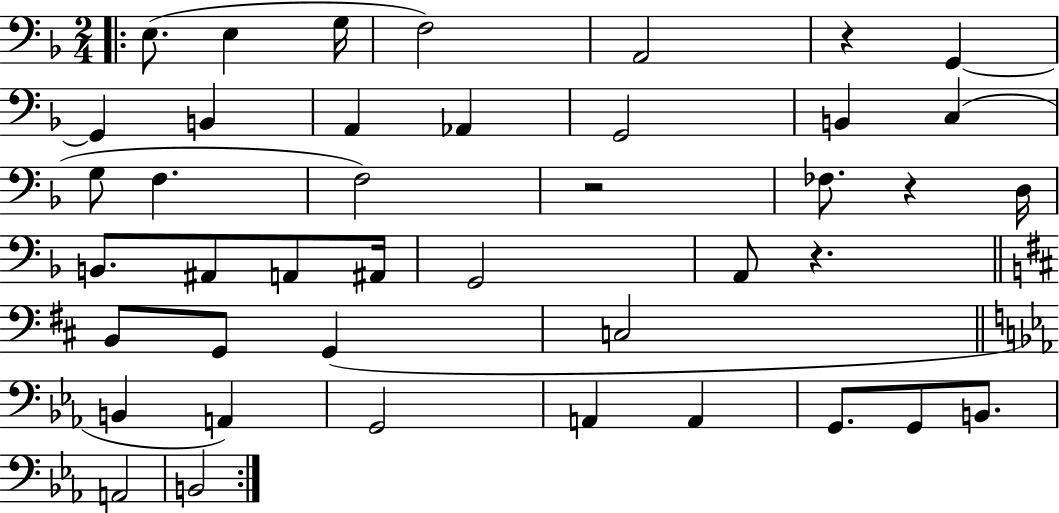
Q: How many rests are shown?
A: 4